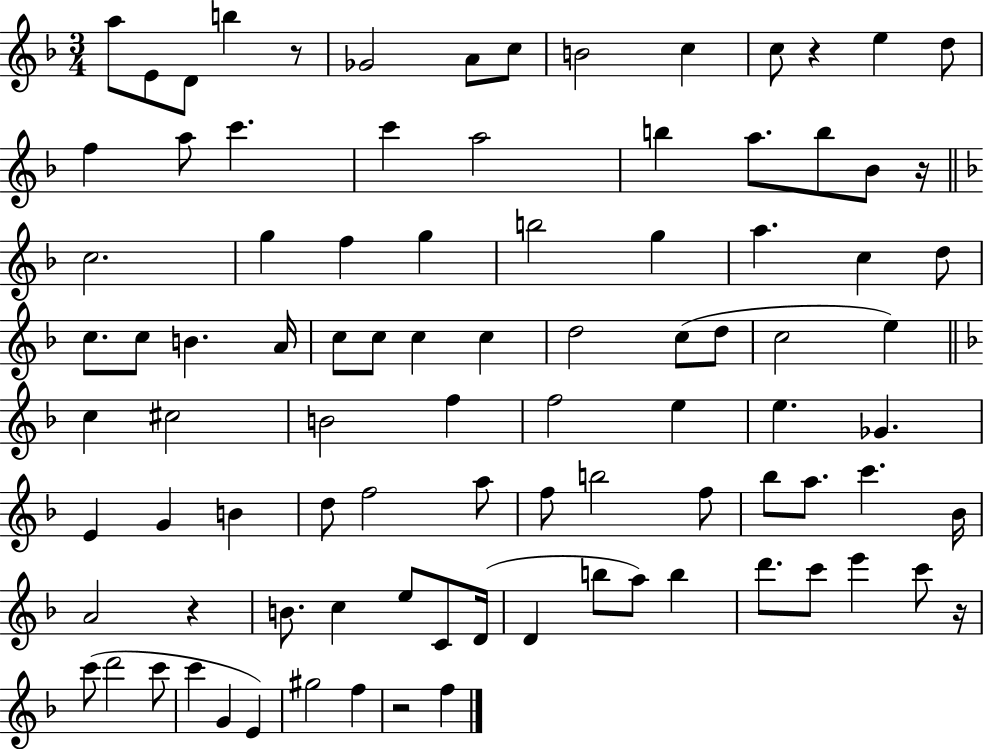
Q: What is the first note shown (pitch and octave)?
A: A5